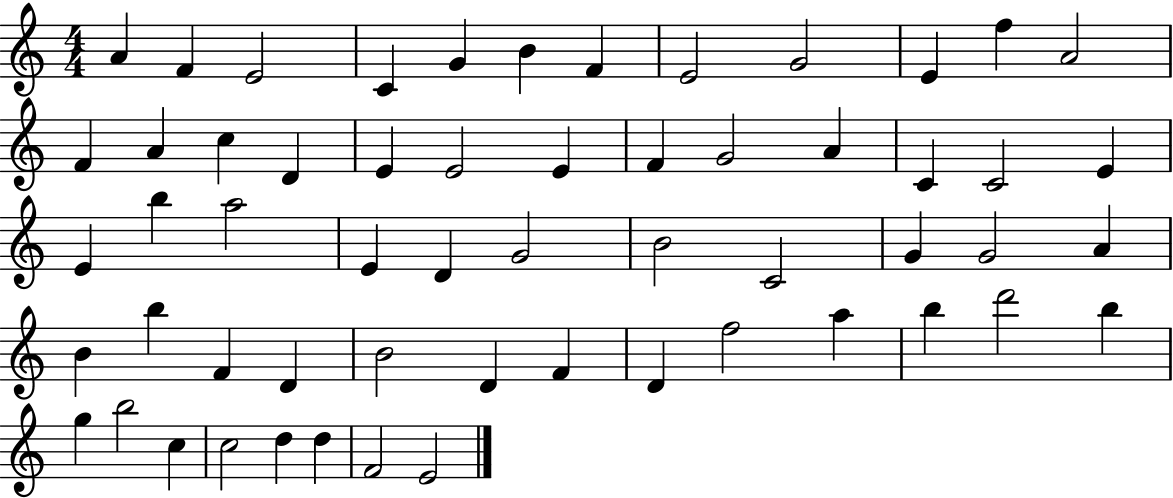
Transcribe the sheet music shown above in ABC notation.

X:1
T:
M:4/4
L:1/8
K:C
A2 F2 E4 | C2 G2 B2 F2 | E4 G4 | E2 f2 A4 |
F2 A2 c2 D2 | E2 E4 E2 | F2 G4 A2 | C2 C4 E2 |
E2 b2 a4 | E2 D2 G4 | B4 C4 | G2 G4 A2 |
B2 b2 F2 D2 | B4 D2 F2 | D2 f4 a2 | b2 d'4 b2 |
g2 b4 c2 | c4 d2 d2 | F4 E4 |]